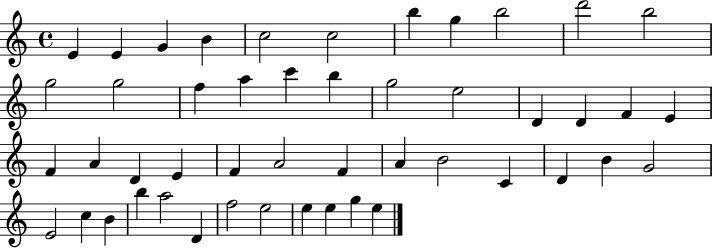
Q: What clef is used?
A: treble